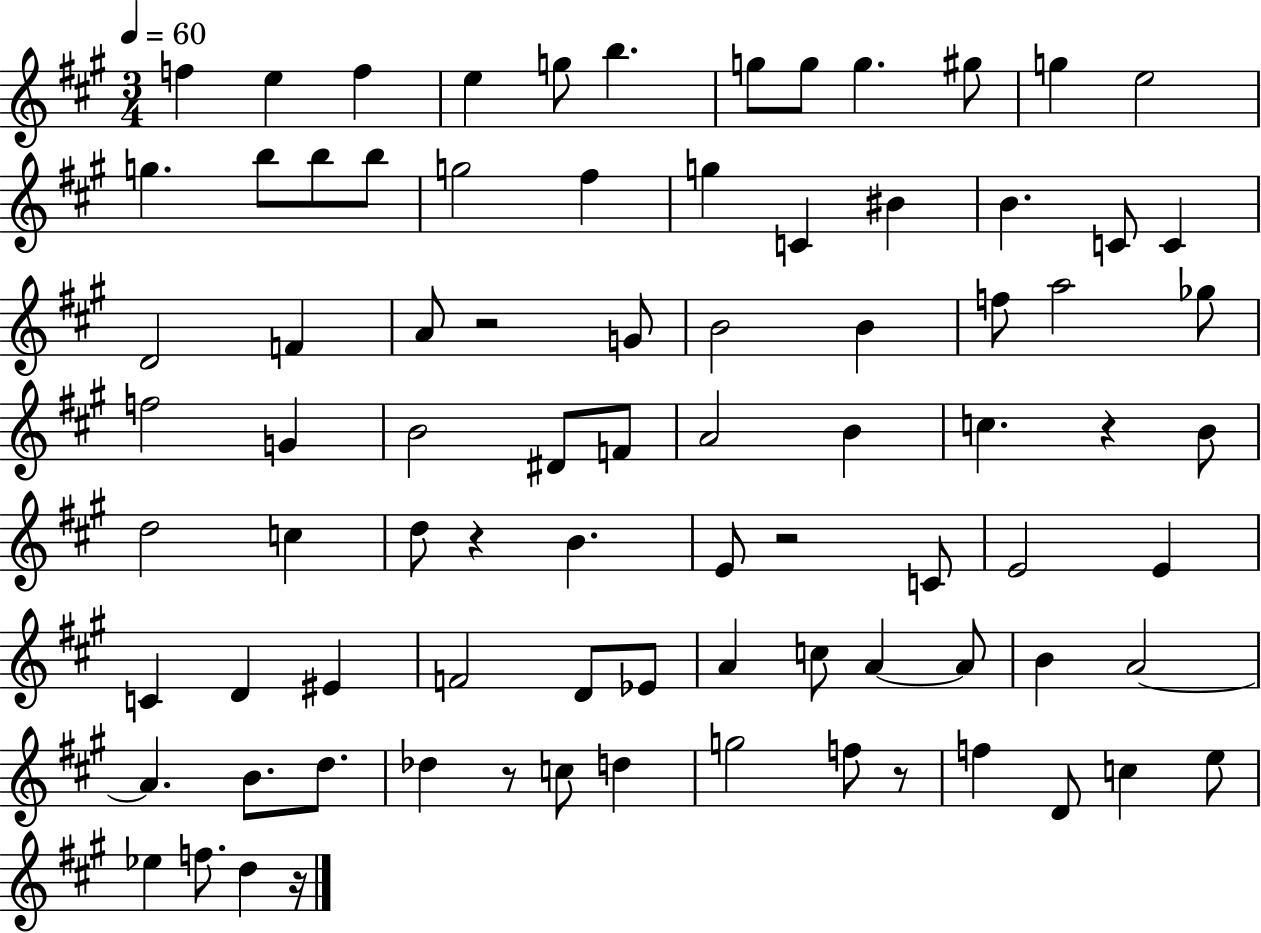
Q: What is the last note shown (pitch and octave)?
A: D5